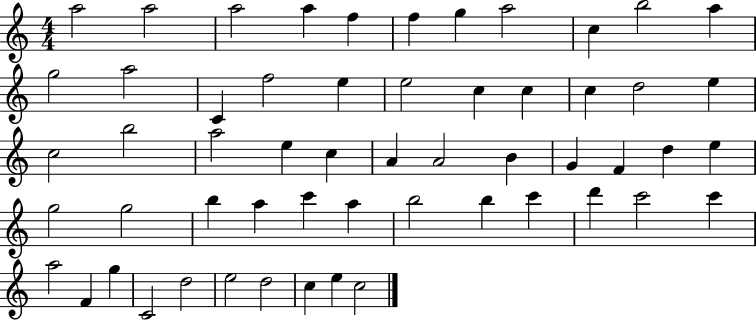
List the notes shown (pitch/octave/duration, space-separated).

A5/h A5/h A5/h A5/q F5/q F5/q G5/q A5/h C5/q B5/h A5/q G5/h A5/h C4/q F5/h E5/q E5/h C5/q C5/q C5/q D5/h E5/q C5/h B5/h A5/h E5/q C5/q A4/q A4/h B4/q G4/q F4/q D5/q E5/q G5/h G5/h B5/q A5/q C6/q A5/q B5/h B5/q C6/q D6/q C6/h C6/q A5/h F4/q G5/q C4/h D5/h E5/h D5/h C5/q E5/q C5/h